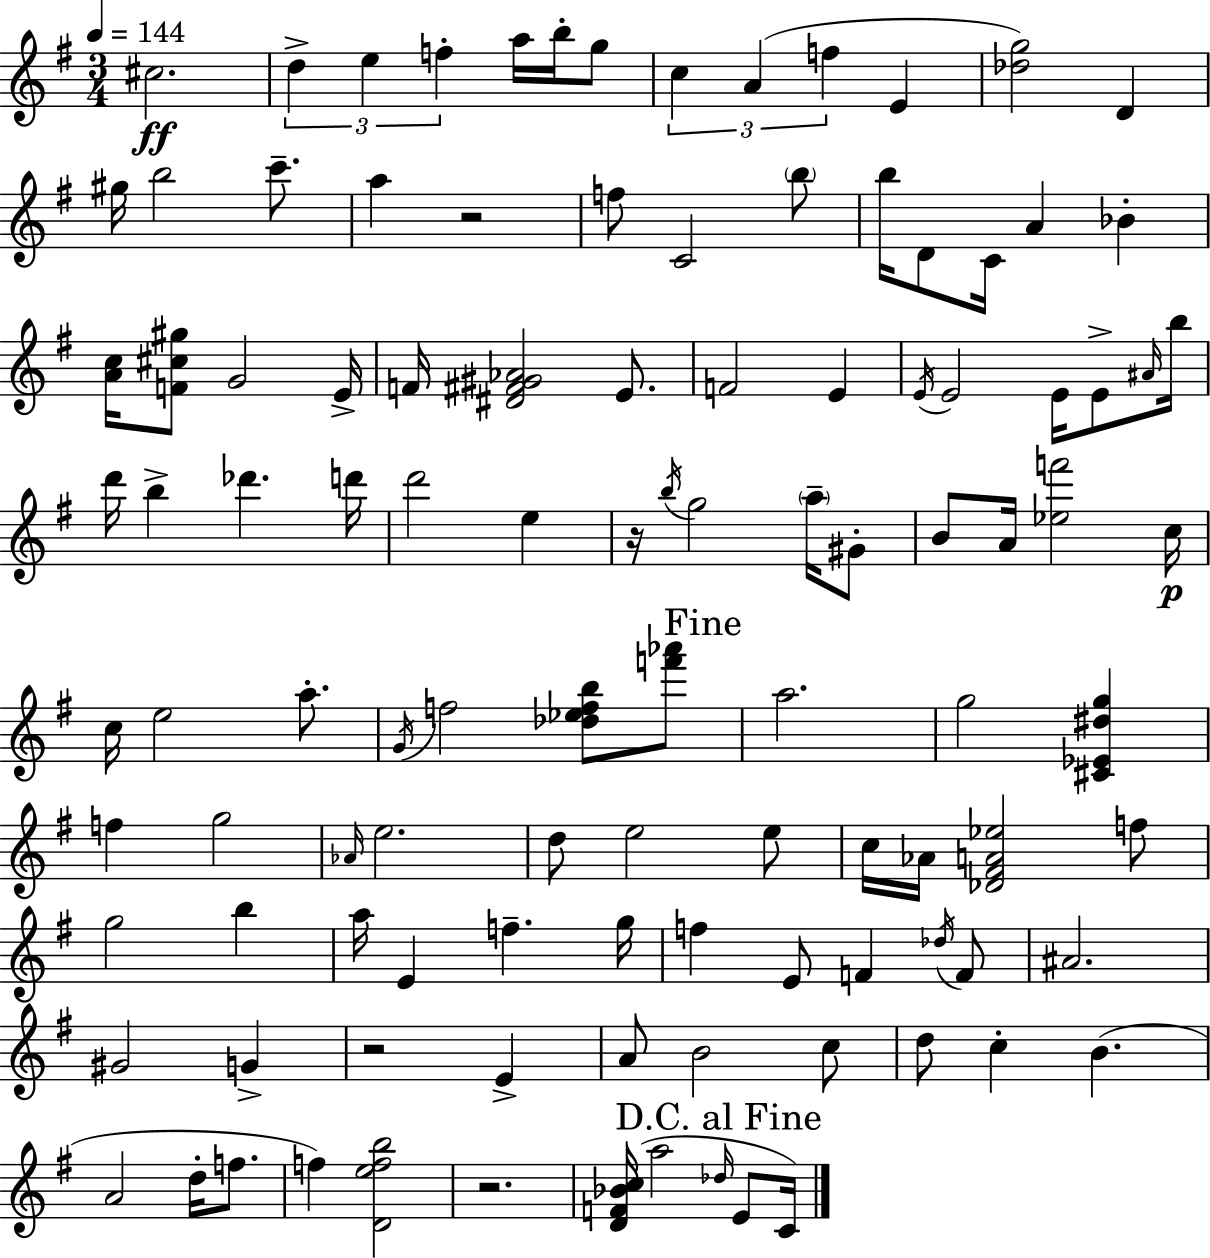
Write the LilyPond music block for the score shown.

{
  \clef treble
  \numericTimeSignature
  \time 3/4
  \key e \minor
  \tempo 4 = 144
  cis''2.\ff | \tuplet 3/2 { d''4-> e''4 f''4-. } a''16 b''16-. g''8 | \tuplet 3/2 { c''4 a'4( f''4 } e'4 | <des'' g''>2) d'4 | \break gis''16 b''2 c'''8.-- | a''4 r2 | f''8 c'2 \parenthesize b''8 | b''16 d'8 c'16 a'4 bes'4-. | \break <a' c''>16 <f' cis'' gis''>8 g'2 e'16-> | f'16 <dis' fis' gis' aes'>2 e'8. | f'2 e'4 | \acciaccatura { e'16 } e'2 e'16 e'8-> \grace { ais'16 } b''16 | \break d'''16 b''4-> des'''4. d'''16 | d'''2 e''4 | r16 \acciaccatura { b''16 } g''2 \parenthesize a''16-- gis'8-. | b'8 a'16 <ees'' f'''>2 c''16\p | \break c''16 e''2 a''8.-. | \acciaccatura { g'16 } f''2 <des'' ees'' f'' b''>8 <f''' aes'''>8 | \once \override Score.RehearsalMark.break-visibility = #begin-of-line-invisible \once \override Score.RehearsalMark.self-alignment-X = #RIGHT \mark "Fine" a''2. | g''2 <cis' ees' dis'' g''>4 | \break f''4 g''2 | \grace { aes'16 } e''2. | d''8 e''2 e''8 | c''16 aes'16 <des' fis' a' ees''>2 f''8 | \break g''2 b''4 | a''16 e'4 f''4.-- g''16 | f''4 e'8 f'4 \acciaccatura { des''16 } f'8 | ais'2. | \break gis'2 g'4-> | r2 e'4-> | a'8 b'2 c''8 | d''8 c''4-. b'4.( | \break a'2 d''16-. f''8. | f''4) <d' e'' f'' b''>2 | r2. | <d' f' bes' c''>16( a''2 \grace { des''16 } e'8 c'16) | \break \once \override Score.RehearsalMark.break-visibility = #begin-of-line-invisible \once \override Score.RehearsalMark.self-alignment-X = #RIGHT \mark "D.C. al Fine" \bar "|."
}